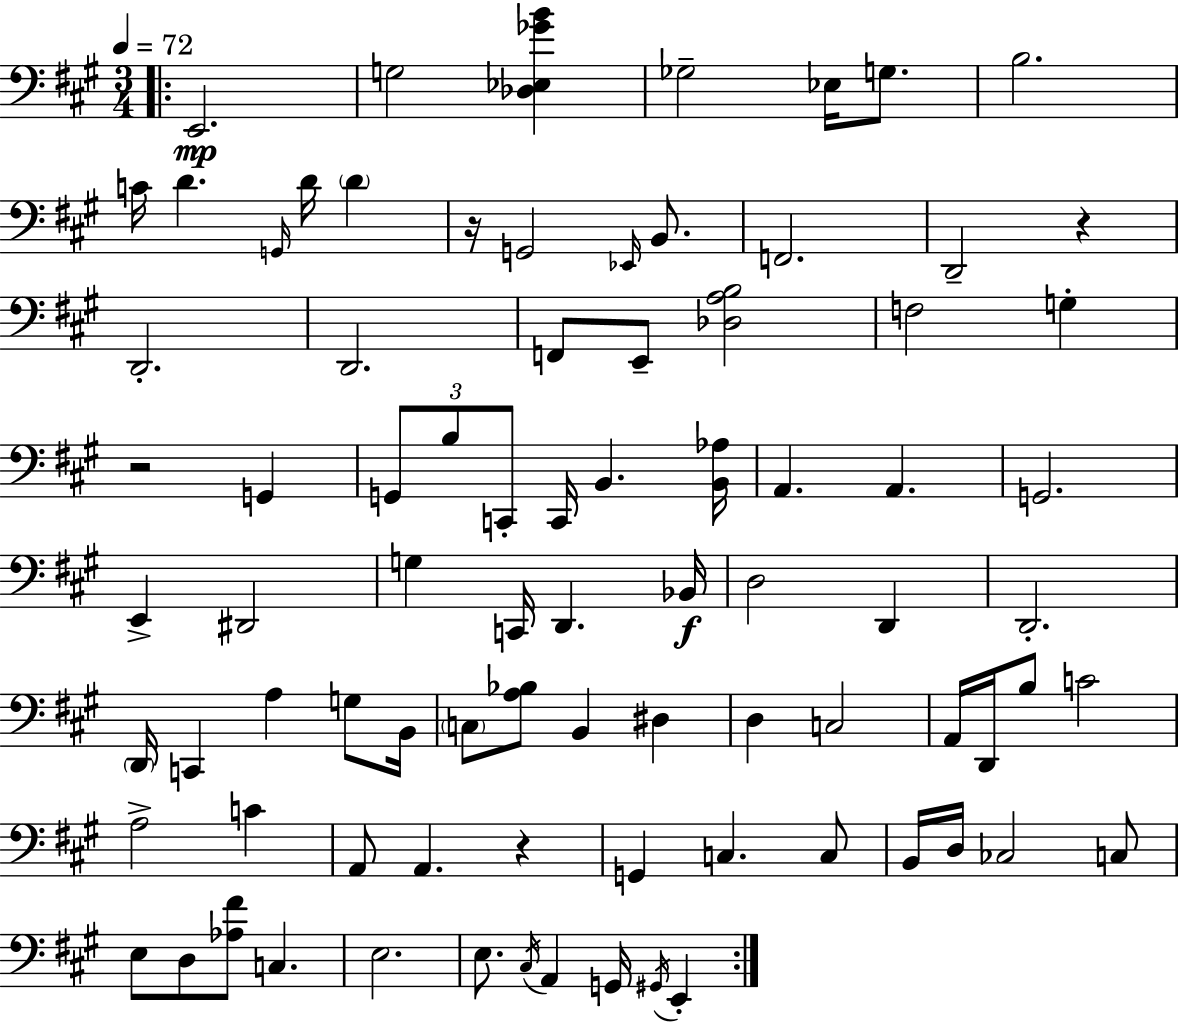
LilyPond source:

{
  \clef bass
  \numericTimeSignature
  \time 3/4
  \key a \major
  \tempo 4 = 72
  \repeat volta 2 { \bar ".|:" e,2.\mp | g2 <des ees ges' b'>4 | ges2-- ees16 g8. | b2. | \break c'16 d'4. \grace { g,16 } d'16 \parenthesize d'4 | r16 g,2 \grace { ees,16 } b,8. | f,2. | d,2-- r4 | \break d,2.-. | d,2. | f,8 e,8-- <des a b>2 | f2 g4-. | \break r2 g,4 | \tuplet 3/2 { g,8 b8 c,8-. } c,16 b,4. <b, aes>16 | a,4. a,4. | g,2. | \break e,4-> dis,2 | g4 c,16 d,4. bes,16\f | d2 d,4 | d,2.-. | \break \parenthesize d,16 c,4 a4 g8 b,16 | \parenthesize c8 <a bes>8 b,4 dis4 | d4 c2 | a,16 d,16 b8 c'2 | \break a2-> c'4 | a,8 a,4. r4 | g,4 c4. c8 | b,16 d16 ces2 c8 | \break e8 d8 <aes fis'>8 c4. | e2. | e8. \acciaccatura { cis16 } a,4 g,16 \acciaccatura { gis,16 } e,4-. | }
}